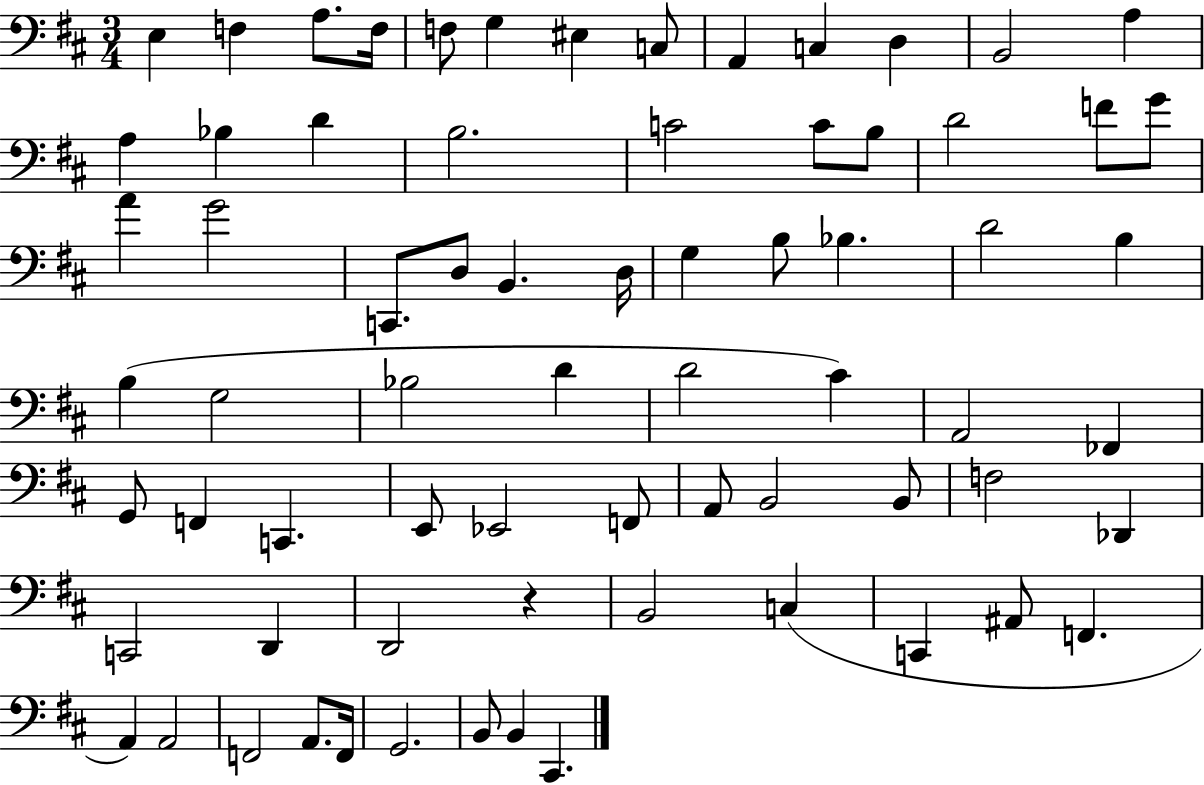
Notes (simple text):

E3/q F3/q A3/e. F3/s F3/e G3/q E#3/q C3/e A2/q C3/q D3/q B2/h A3/q A3/q Bb3/q D4/q B3/h. C4/h C4/e B3/e D4/h F4/e G4/e A4/q G4/h C2/e. D3/e B2/q. D3/s G3/q B3/e Bb3/q. D4/h B3/q B3/q G3/h Bb3/h D4/q D4/h C#4/q A2/h Fb2/q G2/e F2/q C2/q. E2/e Eb2/h F2/e A2/e B2/h B2/e F3/h Db2/q C2/h D2/q D2/h R/q B2/h C3/q C2/q A#2/e F2/q. A2/q A2/h F2/h A2/e. F2/s G2/h. B2/e B2/q C#2/q.